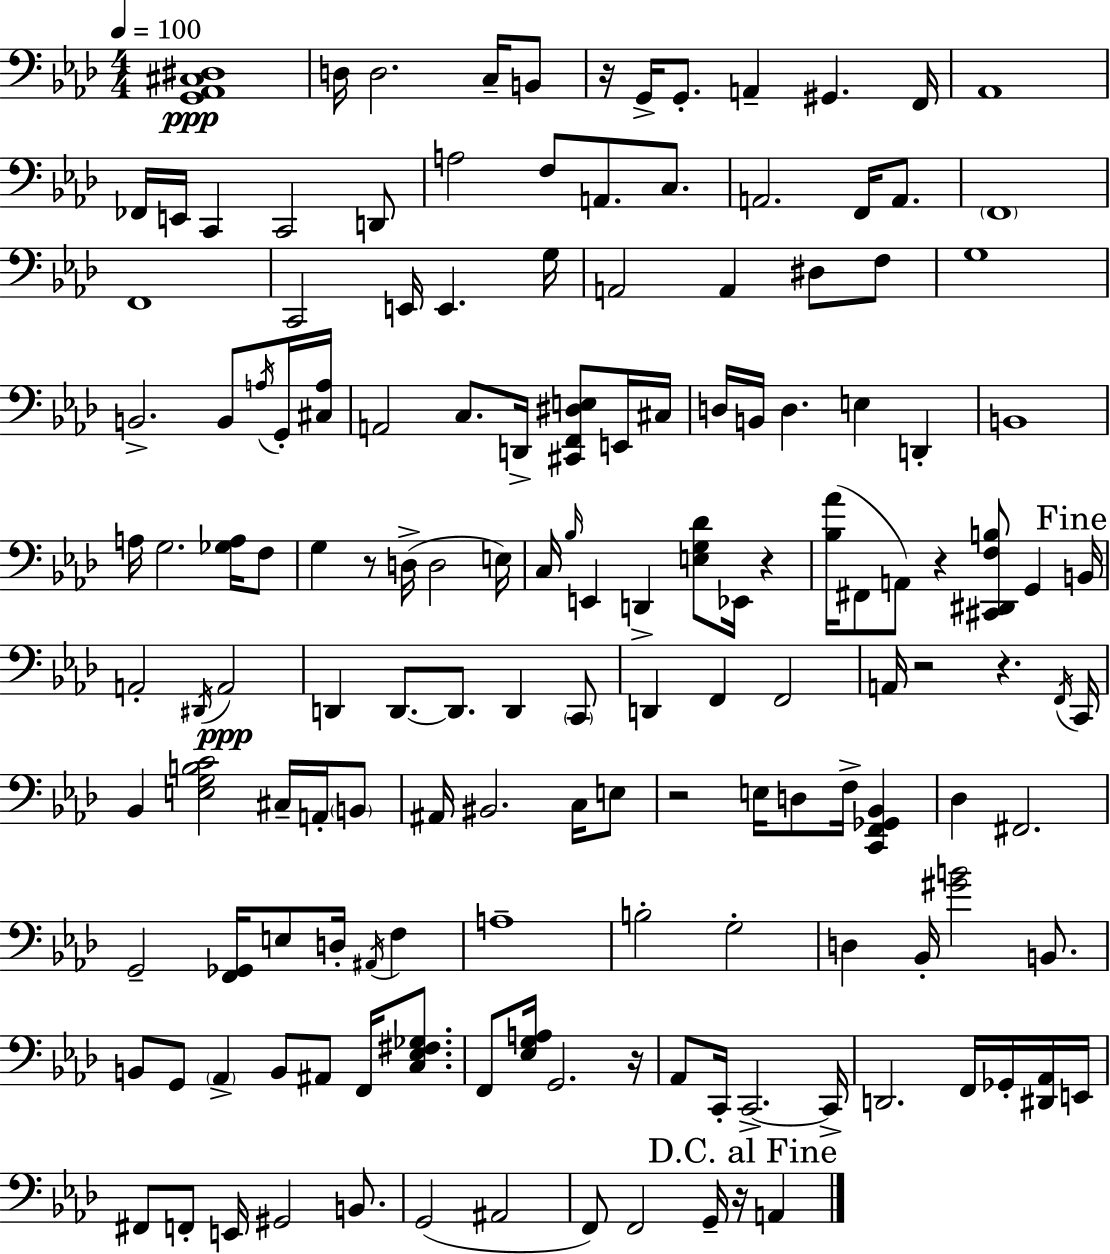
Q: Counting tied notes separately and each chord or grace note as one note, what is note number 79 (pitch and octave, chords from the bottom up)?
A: C2